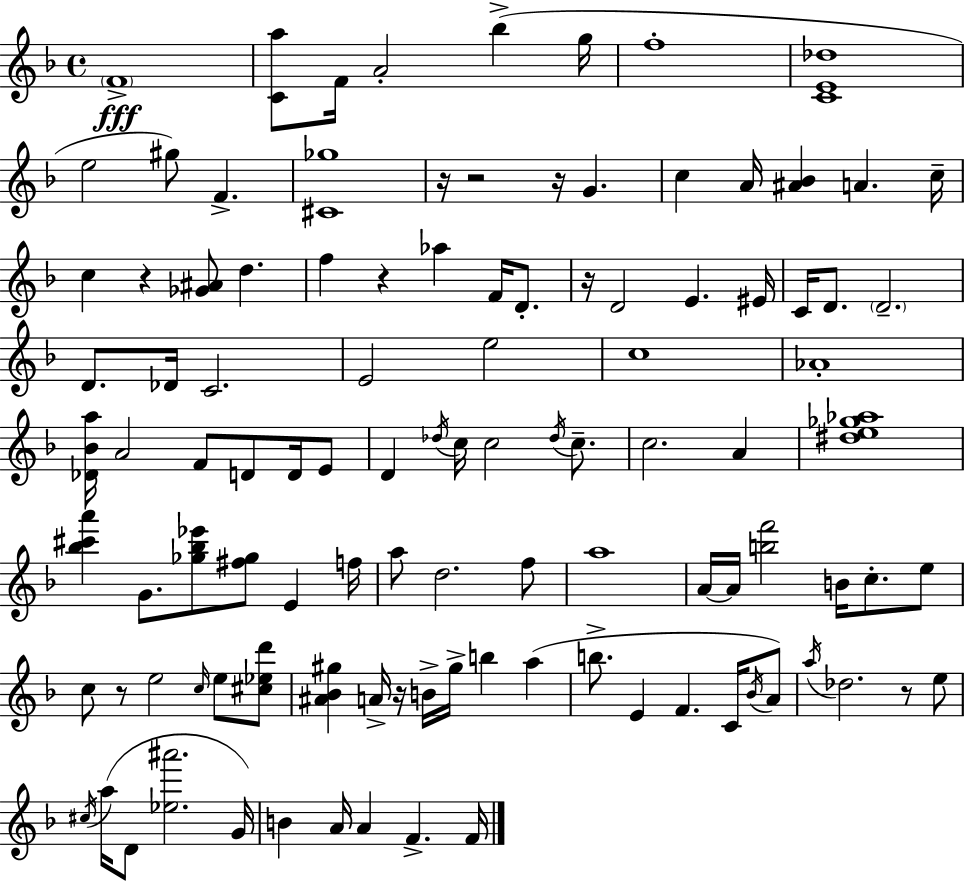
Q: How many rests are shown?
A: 9